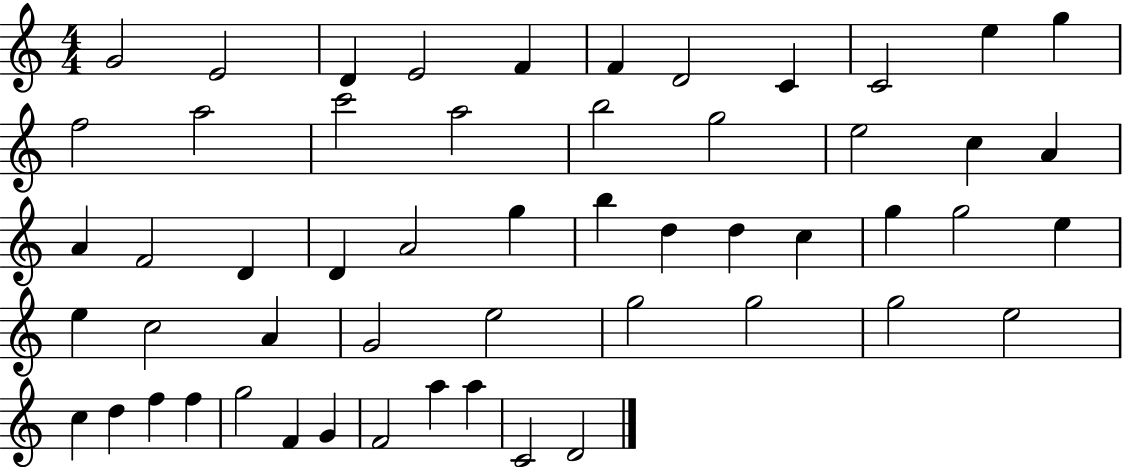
{
  \clef treble
  \numericTimeSignature
  \time 4/4
  \key c \major
  g'2 e'2 | d'4 e'2 f'4 | f'4 d'2 c'4 | c'2 e''4 g''4 | \break f''2 a''2 | c'''2 a''2 | b''2 g''2 | e''2 c''4 a'4 | \break a'4 f'2 d'4 | d'4 a'2 g''4 | b''4 d''4 d''4 c''4 | g''4 g''2 e''4 | \break e''4 c''2 a'4 | g'2 e''2 | g''2 g''2 | g''2 e''2 | \break c''4 d''4 f''4 f''4 | g''2 f'4 g'4 | f'2 a''4 a''4 | c'2 d'2 | \break \bar "|."
}